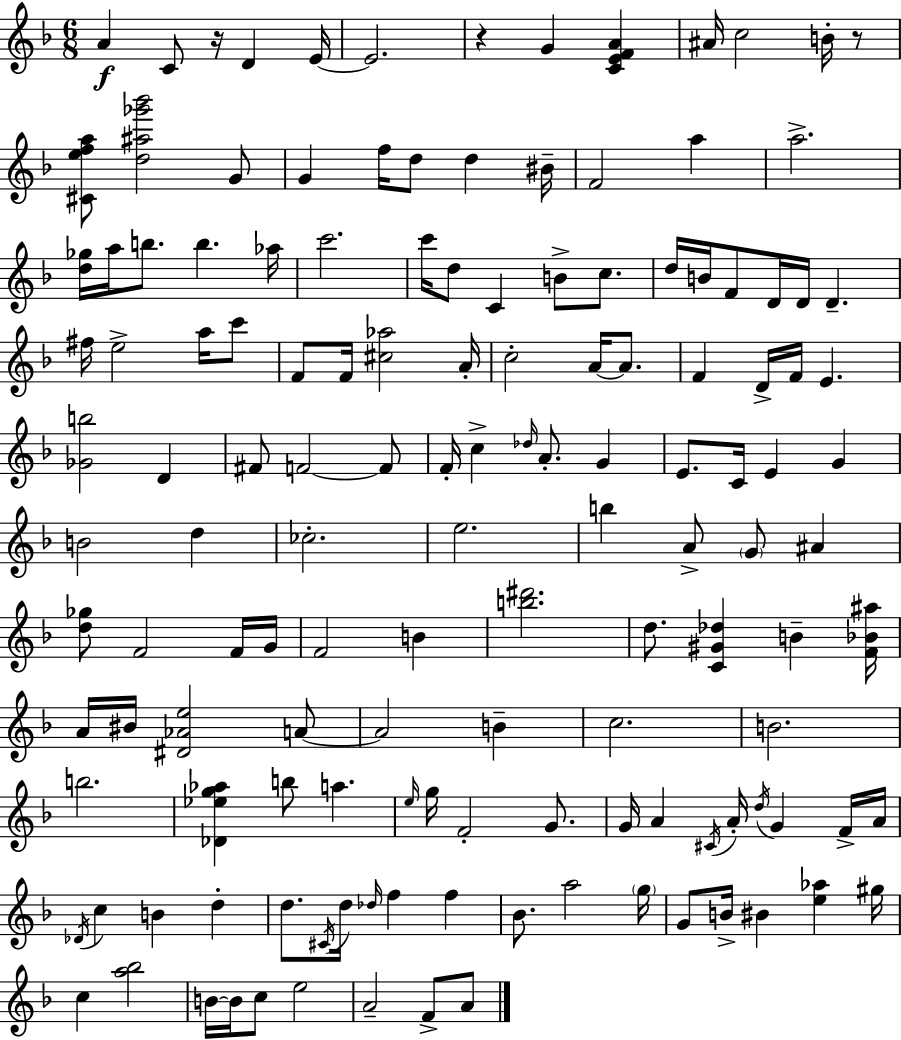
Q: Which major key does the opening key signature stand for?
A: F major